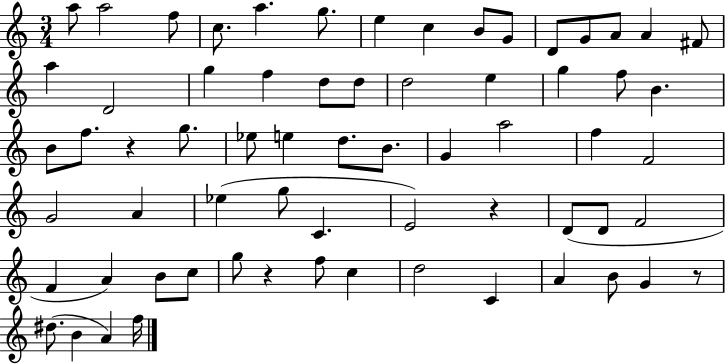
A5/e A5/h F5/e C5/e. A5/q. G5/e. E5/q C5/q B4/e G4/e D4/e G4/e A4/e A4/q F#4/e A5/q D4/h G5/q F5/q D5/e D5/e D5/h E5/q G5/q F5/e B4/q. B4/e F5/e. R/q G5/e. Eb5/e E5/q D5/e. B4/e. G4/q A5/h F5/q F4/h G4/h A4/q Eb5/q G5/e C4/q. E4/h R/q D4/e D4/e F4/h F4/q A4/q B4/e C5/e G5/e R/q F5/e C5/q D5/h C4/q A4/q B4/e G4/q R/e D#5/e. B4/q A4/q F5/s